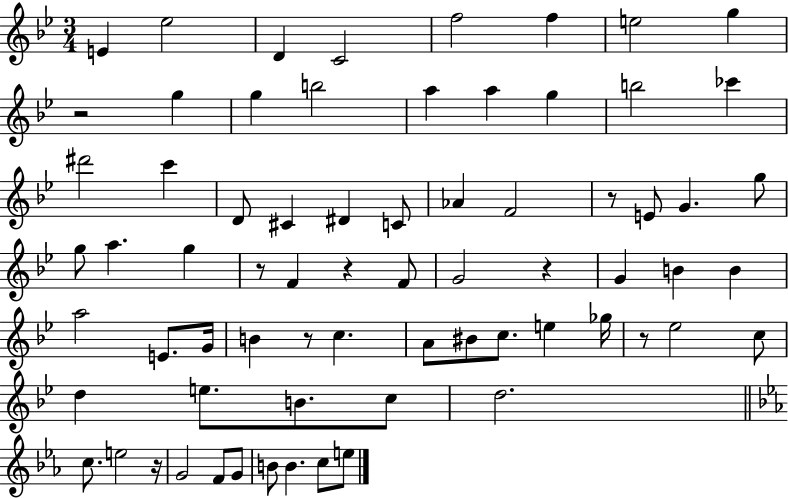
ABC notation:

X:1
T:
M:3/4
L:1/8
K:Bb
=E2 _e4 | D2 C4 | f4 f2 | =e4 g2 |
z4 g2 | g2 =b4 | a2 a2 g2 | =b4 _c'2 |
^d'4 c'2 | D ^C2 ^D2 =C | _A2 F4 | z =E G3 g |
g a3 g2 | z F2 z2 F | G4 z2 | G2 =B2 =B2 |
a4 =E3/2 G/2 | =B2 z c3 | A ^B c3/2 =e2 _g/2 | z e4 c |
d2 =e3/2 =B3/2 c | d6 ||
K:Cm
c3/2 =e4 z/2 | G4 F G | =B =B3 c =e |]